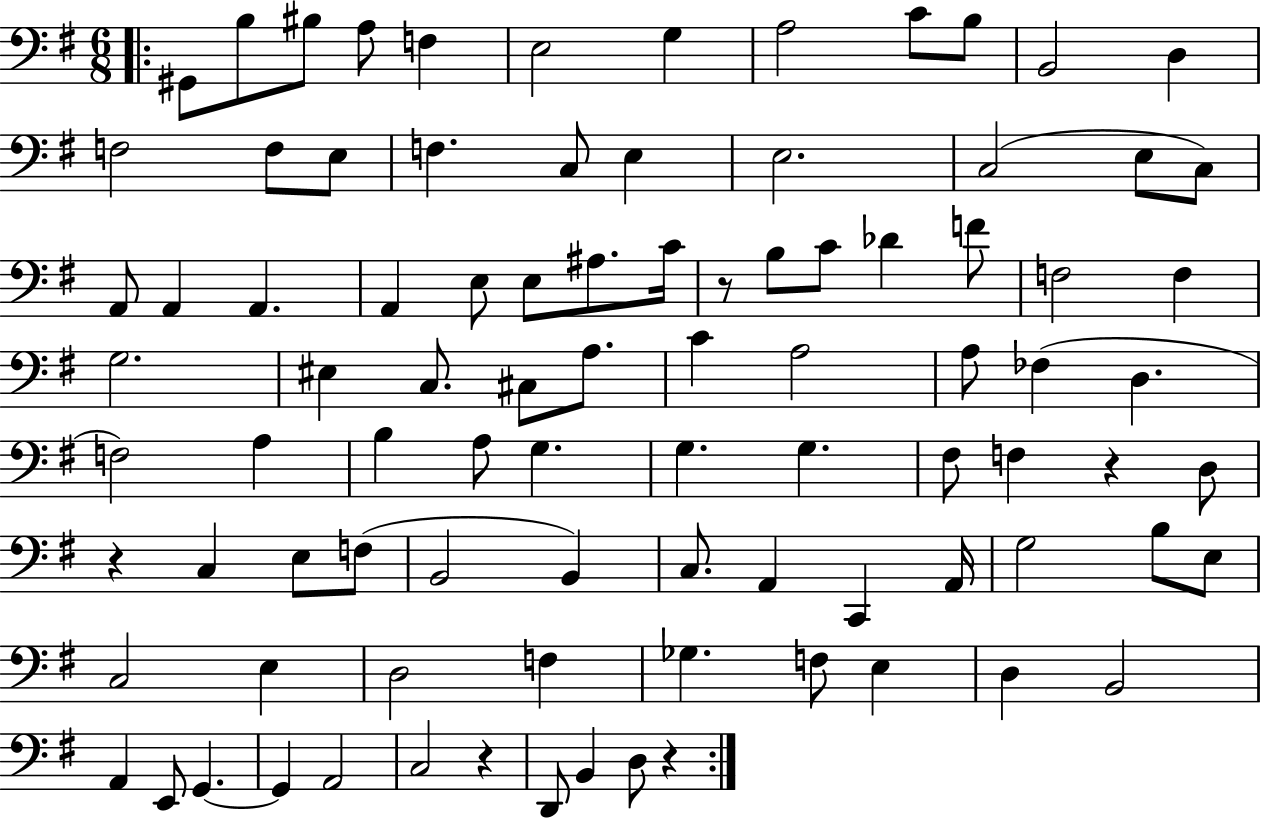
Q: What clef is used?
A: bass